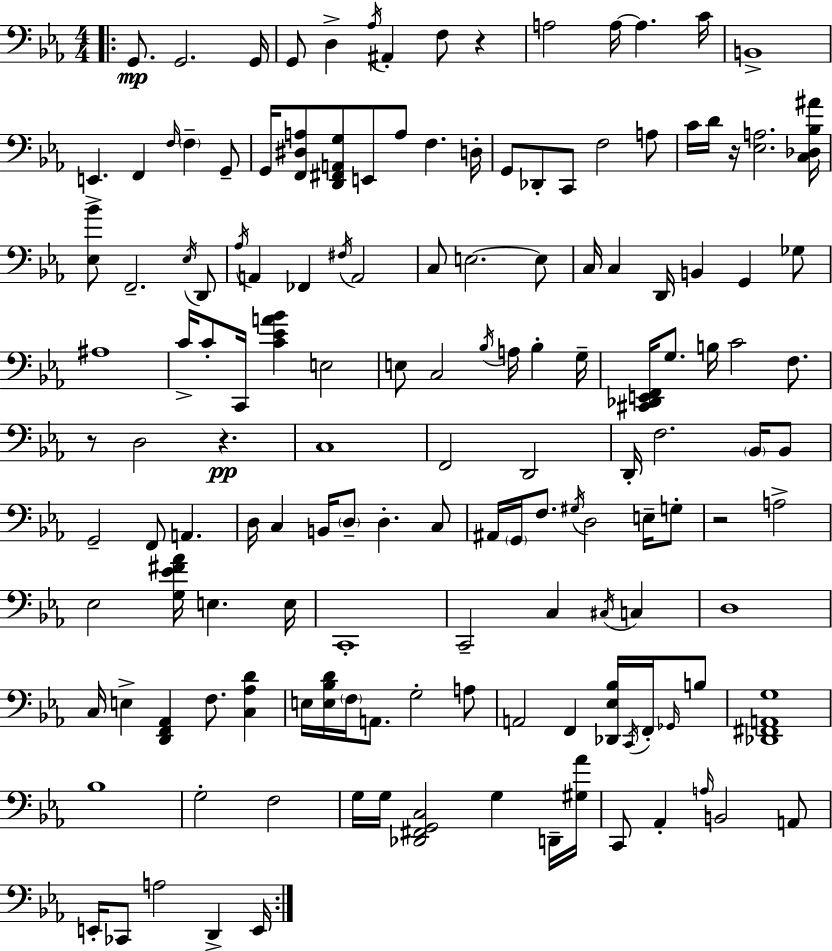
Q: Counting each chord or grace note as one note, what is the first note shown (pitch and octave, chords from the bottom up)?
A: G2